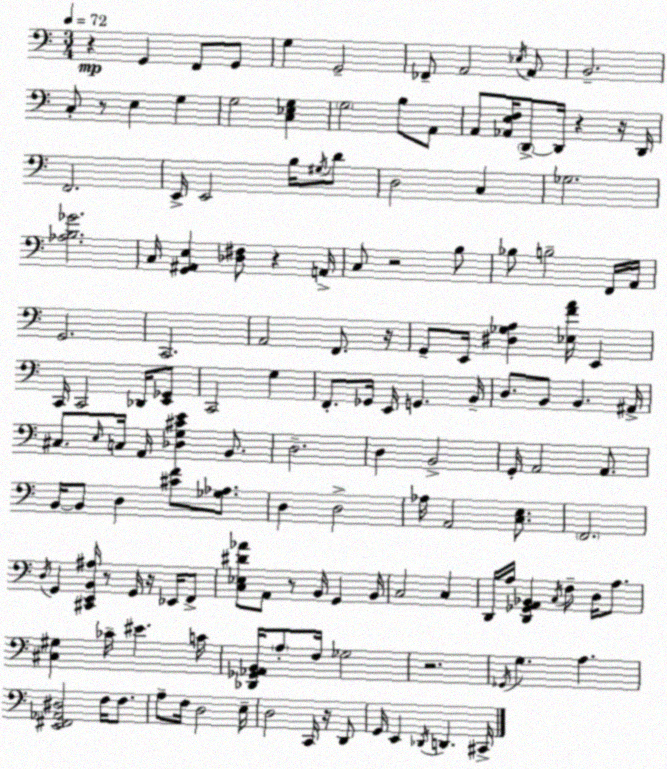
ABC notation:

X:1
T:
M:3/4
L:1/8
Q:1/4=72
K:C clef=bass
!mp!z2 G,,2 F,, G,, | G,2 !tenuto!G,,4 | !tenuto!_F,, A,,4 {/_E,/2} A,, | !tenuto!B,,6 |
.C, z E,2 G,2 | G,4 [C,_E,G,]2 | G,4 B, A,, | A,, [_A,,E,F,]/2 !accent!D,,- D,,/2 z2 z/2 D,,/2 |
F,,6 | !accent!E,,/2 E,,4 B,/2 {/^G,/2} D | D,4 C,2 | _G,6 |
[_A,B,_G]6 | C,/2 [G,,^A,,E,]2 [_D,^F,] z2 !accent!=A,,/2 | C, z4 B, | _B, !tenuto!=B,4 F,,/2 A,,/2 |
G,,6 | C,,6 | A,,4 F,,3/2 z/2 | !tenuto!G,, E,,/2 [^D,_G,A,]2 [_E,FA]/2 =E,,2 |
C,,/2 C,,4 _D,,/2 [E,,_G,,] | C,,4 G,2 | .F,,3/2 _G,,/2 E,,/2 =G,,3 !tenuto!B,,/2 | D,3/2 B,, B,,3 !accent!^A,,/2 |
^C,3/2 {E,/2} =C,/2 A,,/2 [_D,G,^CE]2 B,,3/2 | !tenuto!D,6 | D,2 !accent!B,,4 | .G,,/2 A,,4 A,,3/2 |
B,,/2- B,, D,2 [^CF] [_G,_A,]3/2 | D,2 !accent!D,4 | _A,/2 =A,,4 [C,E,]3/2 | F,,6 |
{/D,/2} G,,2 [^C,,E,,B,,^A,]/2 z G,,/2 z/2 _E,,/2 !accent!F,, | [C,_E,^D_A] =A,, z B,,/2 G,,2 B,,/2 | C,4 C,2 | D,,/2 A,/2 [D,,_G,,A,,_B,,]2 {/C,/2} !tenuto!F, D,/2 A,3/2 |
[^C,^G,]2 !tenuto!_C/2 ^E3 =C/2 | [_D,,_G,,_A,,B,,]/2 .=A, F,/2 _G,4 | z6 | {/_G,,/2} =G,3 A,3 |
[E,,^F,,_A,,^D,]4 =F,/2 =F,3/2 | !tenuto!A, F,/2 D,4 !tenuto!E,/2 | D,4 C,,/2 z/2 D,, | G,,/2 E,,2 {/_D,,/2} =D,,3 !accent!^C,,/2 |]